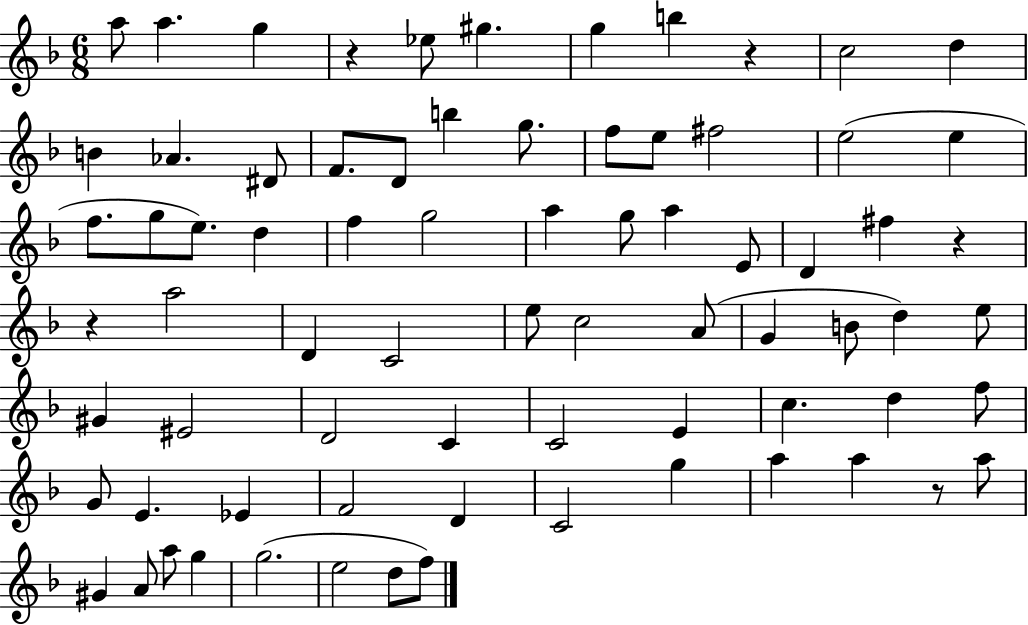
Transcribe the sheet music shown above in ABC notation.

X:1
T:
M:6/8
L:1/8
K:F
a a3 g2 | z2 _e ^g3 | g2 =b2 z2 | c4 d2 |
=B2 _A3 ^D | F3/2 D =b2 g3/2 | f e ^f4 | (e4 e2 |
f3/2 g e3/2) d2 | f2 g4 | a2 g a2 E | D2 ^f2 z2 |
z2 a4 | D2 C4 | e c4 (A | G2 =B d2) e |
^G2 ^E4 | D4 C2 | C4 E2 | c3 d2 f |
G E3 _E2 | F4 D2 | C4 g2 | a2 a2 z a |
^G2 A a =g2 | (g6 | e4 d f) |]